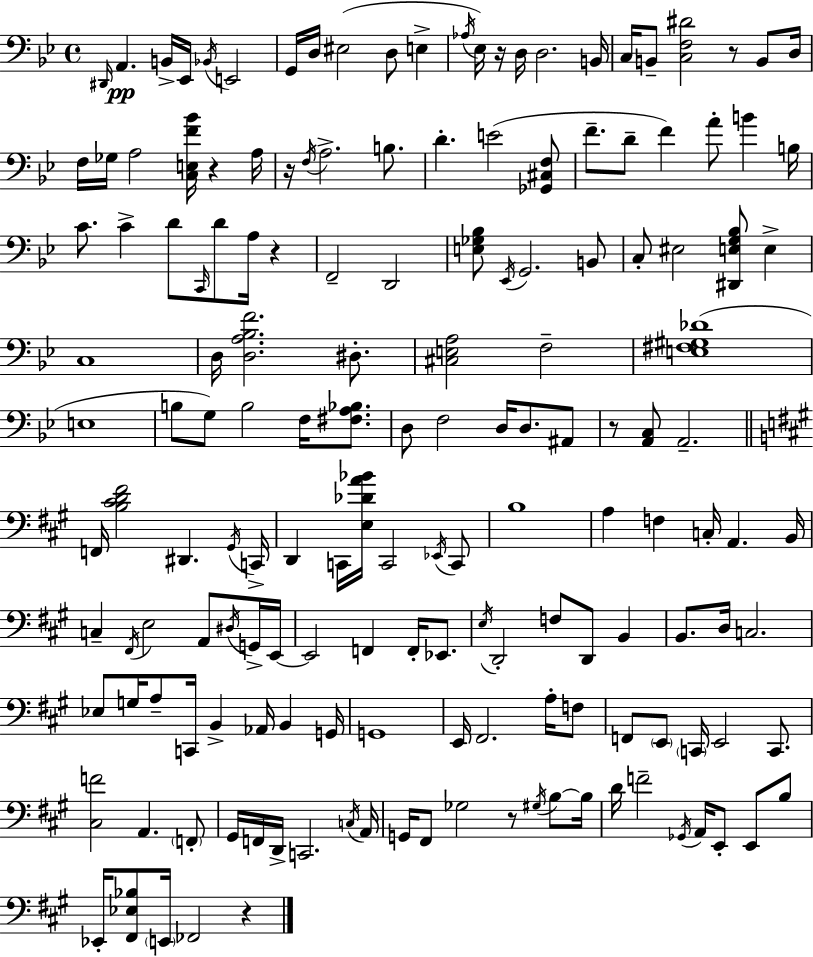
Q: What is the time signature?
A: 4/4